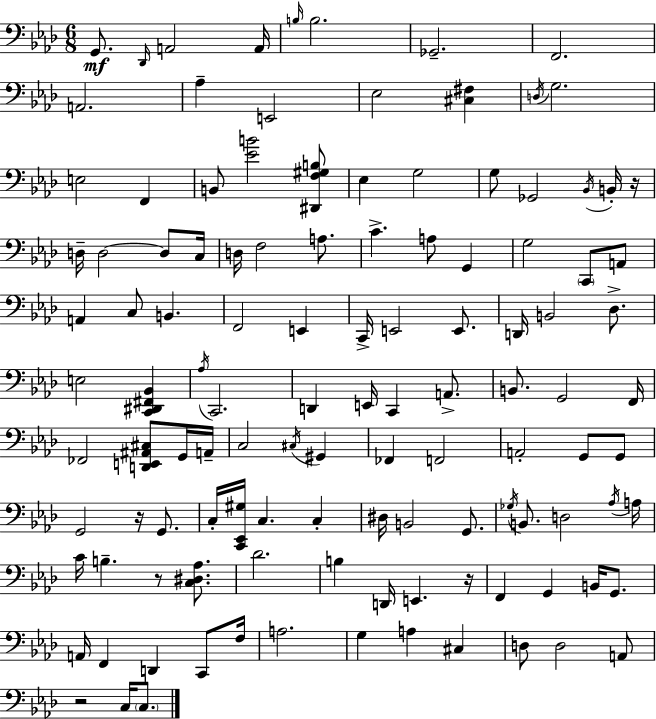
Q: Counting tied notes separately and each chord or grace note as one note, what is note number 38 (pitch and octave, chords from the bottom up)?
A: C2